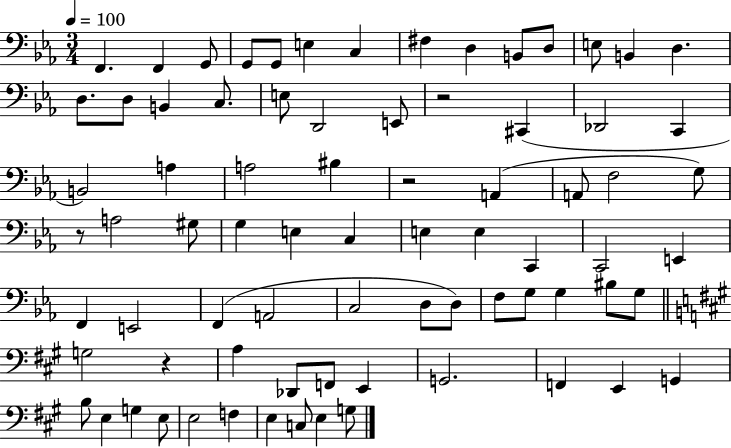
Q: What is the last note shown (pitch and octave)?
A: G3